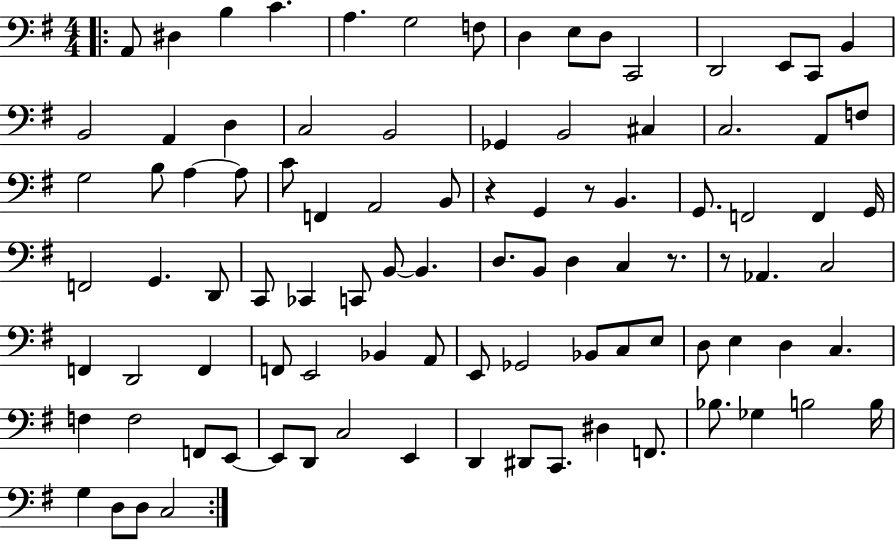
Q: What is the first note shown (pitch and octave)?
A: A2